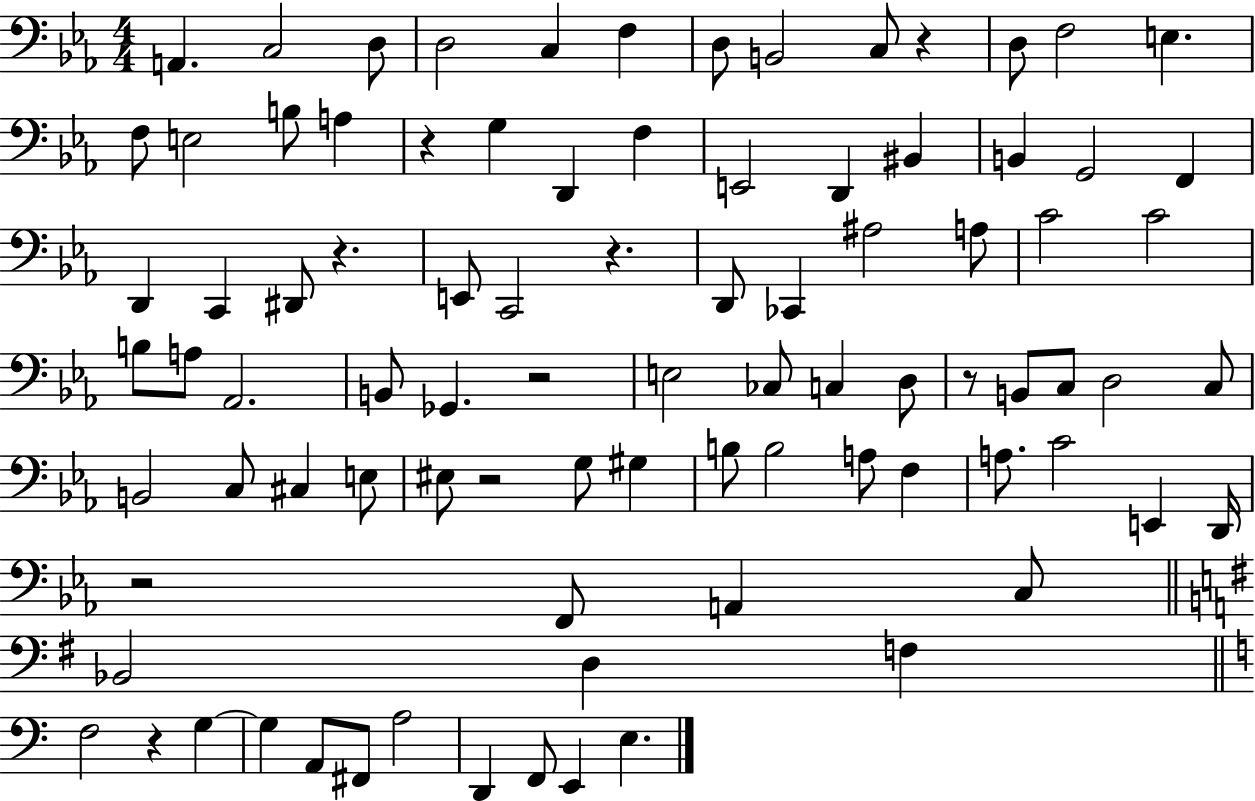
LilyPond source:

{
  \clef bass
  \numericTimeSignature
  \time 4/4
  \key ees \major
  a,4. c2 d8 | d2 c4 f4 | d8 b,2 c8 r4 | d8 f2 e4. | \break f8 e2 b8 a4 | r4 g4 d,4 f4 | e,2 d,4 bis,4 | b,4 g,2 f,4 | \break d,4 c,4 dis,8 r4. | e,8 c,2 r4. | d,8 ces,4 ais2 a8 | c'2 c'2 | \break b8 a8 aes,2. | b,8 ges,4. r2 | e2 ces8 c4 d8 | r8 b,8 c8 d2 c8 | \break b,2 c8 cis4 e8 | eis8 r2 g8 gis4 | b8 b2 a8 f4 | a8. c'2 e,4 d,16 | \break r2 f,8 a,4 c8 | \bar "||" \break \key g \major bes,2 d4 f4 | \bar "||" \break \key c \major f2 r4 g4~ | g4 a,8 fis,8 a2 | d,4 f,8 e,4 e4. | \bar "|."
}